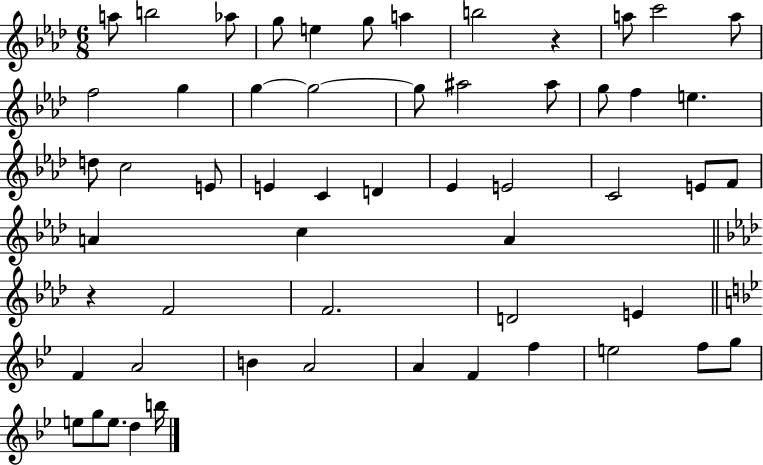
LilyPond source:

{
  \clef treble
  \numericTimeSignature
  \time 6/8
  \key aes \major
  a''8 b''2 aes''8 | g''8 e''4 g''8 a''4 | b''2 r4 | a''8 c'''2 a''8 | \break f''2 g''4 | g''4~ g''2~ | g''8 ais''2 ais''8 | g''8 f''4 e''4. | \break d''8 c''2 e'8 | e'4 c'4 d'4 | ees'4 e'2 | c'2 e'8 f'8 | \break a'4 c''4 a'4 | \bar "||" \break \key aes \major r4 f'2 | f'2. | d'2 e'4 | \bar "||" \break \key g \minor f'4 a'2 | b'4 a'2 | a'4 f'4 f''4 | e''2 f''8 g''8 | \break e''8 g''8 e''8. d''4 b''16 | \bar "|."
}